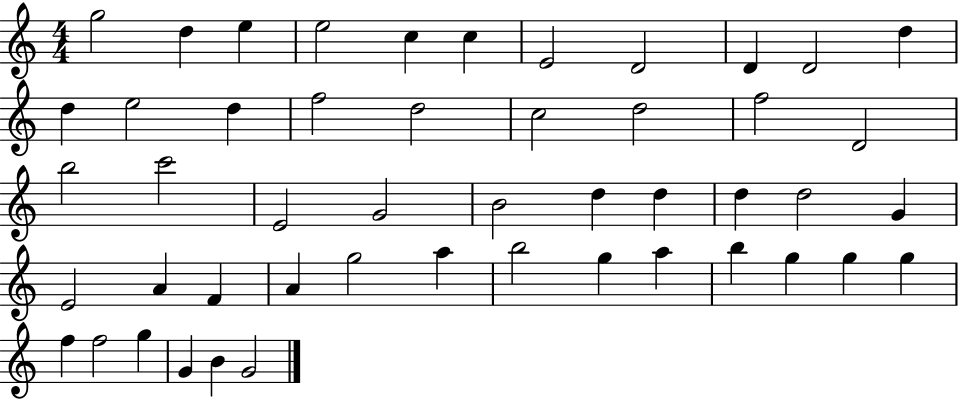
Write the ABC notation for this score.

X:1
T:
M:4/4
L:1/8
K:C
g4 d2 e2 | e4 c2 c2 | E4 D4 | D2 D4 d2 |
d2 e4 d2 | f4 d4 | c4 d4 | f4 D4 |
b4 c'4 | E4 G4 | B4 d2 d2 | d2 d4 G2 |
E4 A2 F2 | A2 g4 a2 | b4 g2 a2 | b2 g2 g2 g2 |
f2 f4 g2 | G2 B2 G4 |]